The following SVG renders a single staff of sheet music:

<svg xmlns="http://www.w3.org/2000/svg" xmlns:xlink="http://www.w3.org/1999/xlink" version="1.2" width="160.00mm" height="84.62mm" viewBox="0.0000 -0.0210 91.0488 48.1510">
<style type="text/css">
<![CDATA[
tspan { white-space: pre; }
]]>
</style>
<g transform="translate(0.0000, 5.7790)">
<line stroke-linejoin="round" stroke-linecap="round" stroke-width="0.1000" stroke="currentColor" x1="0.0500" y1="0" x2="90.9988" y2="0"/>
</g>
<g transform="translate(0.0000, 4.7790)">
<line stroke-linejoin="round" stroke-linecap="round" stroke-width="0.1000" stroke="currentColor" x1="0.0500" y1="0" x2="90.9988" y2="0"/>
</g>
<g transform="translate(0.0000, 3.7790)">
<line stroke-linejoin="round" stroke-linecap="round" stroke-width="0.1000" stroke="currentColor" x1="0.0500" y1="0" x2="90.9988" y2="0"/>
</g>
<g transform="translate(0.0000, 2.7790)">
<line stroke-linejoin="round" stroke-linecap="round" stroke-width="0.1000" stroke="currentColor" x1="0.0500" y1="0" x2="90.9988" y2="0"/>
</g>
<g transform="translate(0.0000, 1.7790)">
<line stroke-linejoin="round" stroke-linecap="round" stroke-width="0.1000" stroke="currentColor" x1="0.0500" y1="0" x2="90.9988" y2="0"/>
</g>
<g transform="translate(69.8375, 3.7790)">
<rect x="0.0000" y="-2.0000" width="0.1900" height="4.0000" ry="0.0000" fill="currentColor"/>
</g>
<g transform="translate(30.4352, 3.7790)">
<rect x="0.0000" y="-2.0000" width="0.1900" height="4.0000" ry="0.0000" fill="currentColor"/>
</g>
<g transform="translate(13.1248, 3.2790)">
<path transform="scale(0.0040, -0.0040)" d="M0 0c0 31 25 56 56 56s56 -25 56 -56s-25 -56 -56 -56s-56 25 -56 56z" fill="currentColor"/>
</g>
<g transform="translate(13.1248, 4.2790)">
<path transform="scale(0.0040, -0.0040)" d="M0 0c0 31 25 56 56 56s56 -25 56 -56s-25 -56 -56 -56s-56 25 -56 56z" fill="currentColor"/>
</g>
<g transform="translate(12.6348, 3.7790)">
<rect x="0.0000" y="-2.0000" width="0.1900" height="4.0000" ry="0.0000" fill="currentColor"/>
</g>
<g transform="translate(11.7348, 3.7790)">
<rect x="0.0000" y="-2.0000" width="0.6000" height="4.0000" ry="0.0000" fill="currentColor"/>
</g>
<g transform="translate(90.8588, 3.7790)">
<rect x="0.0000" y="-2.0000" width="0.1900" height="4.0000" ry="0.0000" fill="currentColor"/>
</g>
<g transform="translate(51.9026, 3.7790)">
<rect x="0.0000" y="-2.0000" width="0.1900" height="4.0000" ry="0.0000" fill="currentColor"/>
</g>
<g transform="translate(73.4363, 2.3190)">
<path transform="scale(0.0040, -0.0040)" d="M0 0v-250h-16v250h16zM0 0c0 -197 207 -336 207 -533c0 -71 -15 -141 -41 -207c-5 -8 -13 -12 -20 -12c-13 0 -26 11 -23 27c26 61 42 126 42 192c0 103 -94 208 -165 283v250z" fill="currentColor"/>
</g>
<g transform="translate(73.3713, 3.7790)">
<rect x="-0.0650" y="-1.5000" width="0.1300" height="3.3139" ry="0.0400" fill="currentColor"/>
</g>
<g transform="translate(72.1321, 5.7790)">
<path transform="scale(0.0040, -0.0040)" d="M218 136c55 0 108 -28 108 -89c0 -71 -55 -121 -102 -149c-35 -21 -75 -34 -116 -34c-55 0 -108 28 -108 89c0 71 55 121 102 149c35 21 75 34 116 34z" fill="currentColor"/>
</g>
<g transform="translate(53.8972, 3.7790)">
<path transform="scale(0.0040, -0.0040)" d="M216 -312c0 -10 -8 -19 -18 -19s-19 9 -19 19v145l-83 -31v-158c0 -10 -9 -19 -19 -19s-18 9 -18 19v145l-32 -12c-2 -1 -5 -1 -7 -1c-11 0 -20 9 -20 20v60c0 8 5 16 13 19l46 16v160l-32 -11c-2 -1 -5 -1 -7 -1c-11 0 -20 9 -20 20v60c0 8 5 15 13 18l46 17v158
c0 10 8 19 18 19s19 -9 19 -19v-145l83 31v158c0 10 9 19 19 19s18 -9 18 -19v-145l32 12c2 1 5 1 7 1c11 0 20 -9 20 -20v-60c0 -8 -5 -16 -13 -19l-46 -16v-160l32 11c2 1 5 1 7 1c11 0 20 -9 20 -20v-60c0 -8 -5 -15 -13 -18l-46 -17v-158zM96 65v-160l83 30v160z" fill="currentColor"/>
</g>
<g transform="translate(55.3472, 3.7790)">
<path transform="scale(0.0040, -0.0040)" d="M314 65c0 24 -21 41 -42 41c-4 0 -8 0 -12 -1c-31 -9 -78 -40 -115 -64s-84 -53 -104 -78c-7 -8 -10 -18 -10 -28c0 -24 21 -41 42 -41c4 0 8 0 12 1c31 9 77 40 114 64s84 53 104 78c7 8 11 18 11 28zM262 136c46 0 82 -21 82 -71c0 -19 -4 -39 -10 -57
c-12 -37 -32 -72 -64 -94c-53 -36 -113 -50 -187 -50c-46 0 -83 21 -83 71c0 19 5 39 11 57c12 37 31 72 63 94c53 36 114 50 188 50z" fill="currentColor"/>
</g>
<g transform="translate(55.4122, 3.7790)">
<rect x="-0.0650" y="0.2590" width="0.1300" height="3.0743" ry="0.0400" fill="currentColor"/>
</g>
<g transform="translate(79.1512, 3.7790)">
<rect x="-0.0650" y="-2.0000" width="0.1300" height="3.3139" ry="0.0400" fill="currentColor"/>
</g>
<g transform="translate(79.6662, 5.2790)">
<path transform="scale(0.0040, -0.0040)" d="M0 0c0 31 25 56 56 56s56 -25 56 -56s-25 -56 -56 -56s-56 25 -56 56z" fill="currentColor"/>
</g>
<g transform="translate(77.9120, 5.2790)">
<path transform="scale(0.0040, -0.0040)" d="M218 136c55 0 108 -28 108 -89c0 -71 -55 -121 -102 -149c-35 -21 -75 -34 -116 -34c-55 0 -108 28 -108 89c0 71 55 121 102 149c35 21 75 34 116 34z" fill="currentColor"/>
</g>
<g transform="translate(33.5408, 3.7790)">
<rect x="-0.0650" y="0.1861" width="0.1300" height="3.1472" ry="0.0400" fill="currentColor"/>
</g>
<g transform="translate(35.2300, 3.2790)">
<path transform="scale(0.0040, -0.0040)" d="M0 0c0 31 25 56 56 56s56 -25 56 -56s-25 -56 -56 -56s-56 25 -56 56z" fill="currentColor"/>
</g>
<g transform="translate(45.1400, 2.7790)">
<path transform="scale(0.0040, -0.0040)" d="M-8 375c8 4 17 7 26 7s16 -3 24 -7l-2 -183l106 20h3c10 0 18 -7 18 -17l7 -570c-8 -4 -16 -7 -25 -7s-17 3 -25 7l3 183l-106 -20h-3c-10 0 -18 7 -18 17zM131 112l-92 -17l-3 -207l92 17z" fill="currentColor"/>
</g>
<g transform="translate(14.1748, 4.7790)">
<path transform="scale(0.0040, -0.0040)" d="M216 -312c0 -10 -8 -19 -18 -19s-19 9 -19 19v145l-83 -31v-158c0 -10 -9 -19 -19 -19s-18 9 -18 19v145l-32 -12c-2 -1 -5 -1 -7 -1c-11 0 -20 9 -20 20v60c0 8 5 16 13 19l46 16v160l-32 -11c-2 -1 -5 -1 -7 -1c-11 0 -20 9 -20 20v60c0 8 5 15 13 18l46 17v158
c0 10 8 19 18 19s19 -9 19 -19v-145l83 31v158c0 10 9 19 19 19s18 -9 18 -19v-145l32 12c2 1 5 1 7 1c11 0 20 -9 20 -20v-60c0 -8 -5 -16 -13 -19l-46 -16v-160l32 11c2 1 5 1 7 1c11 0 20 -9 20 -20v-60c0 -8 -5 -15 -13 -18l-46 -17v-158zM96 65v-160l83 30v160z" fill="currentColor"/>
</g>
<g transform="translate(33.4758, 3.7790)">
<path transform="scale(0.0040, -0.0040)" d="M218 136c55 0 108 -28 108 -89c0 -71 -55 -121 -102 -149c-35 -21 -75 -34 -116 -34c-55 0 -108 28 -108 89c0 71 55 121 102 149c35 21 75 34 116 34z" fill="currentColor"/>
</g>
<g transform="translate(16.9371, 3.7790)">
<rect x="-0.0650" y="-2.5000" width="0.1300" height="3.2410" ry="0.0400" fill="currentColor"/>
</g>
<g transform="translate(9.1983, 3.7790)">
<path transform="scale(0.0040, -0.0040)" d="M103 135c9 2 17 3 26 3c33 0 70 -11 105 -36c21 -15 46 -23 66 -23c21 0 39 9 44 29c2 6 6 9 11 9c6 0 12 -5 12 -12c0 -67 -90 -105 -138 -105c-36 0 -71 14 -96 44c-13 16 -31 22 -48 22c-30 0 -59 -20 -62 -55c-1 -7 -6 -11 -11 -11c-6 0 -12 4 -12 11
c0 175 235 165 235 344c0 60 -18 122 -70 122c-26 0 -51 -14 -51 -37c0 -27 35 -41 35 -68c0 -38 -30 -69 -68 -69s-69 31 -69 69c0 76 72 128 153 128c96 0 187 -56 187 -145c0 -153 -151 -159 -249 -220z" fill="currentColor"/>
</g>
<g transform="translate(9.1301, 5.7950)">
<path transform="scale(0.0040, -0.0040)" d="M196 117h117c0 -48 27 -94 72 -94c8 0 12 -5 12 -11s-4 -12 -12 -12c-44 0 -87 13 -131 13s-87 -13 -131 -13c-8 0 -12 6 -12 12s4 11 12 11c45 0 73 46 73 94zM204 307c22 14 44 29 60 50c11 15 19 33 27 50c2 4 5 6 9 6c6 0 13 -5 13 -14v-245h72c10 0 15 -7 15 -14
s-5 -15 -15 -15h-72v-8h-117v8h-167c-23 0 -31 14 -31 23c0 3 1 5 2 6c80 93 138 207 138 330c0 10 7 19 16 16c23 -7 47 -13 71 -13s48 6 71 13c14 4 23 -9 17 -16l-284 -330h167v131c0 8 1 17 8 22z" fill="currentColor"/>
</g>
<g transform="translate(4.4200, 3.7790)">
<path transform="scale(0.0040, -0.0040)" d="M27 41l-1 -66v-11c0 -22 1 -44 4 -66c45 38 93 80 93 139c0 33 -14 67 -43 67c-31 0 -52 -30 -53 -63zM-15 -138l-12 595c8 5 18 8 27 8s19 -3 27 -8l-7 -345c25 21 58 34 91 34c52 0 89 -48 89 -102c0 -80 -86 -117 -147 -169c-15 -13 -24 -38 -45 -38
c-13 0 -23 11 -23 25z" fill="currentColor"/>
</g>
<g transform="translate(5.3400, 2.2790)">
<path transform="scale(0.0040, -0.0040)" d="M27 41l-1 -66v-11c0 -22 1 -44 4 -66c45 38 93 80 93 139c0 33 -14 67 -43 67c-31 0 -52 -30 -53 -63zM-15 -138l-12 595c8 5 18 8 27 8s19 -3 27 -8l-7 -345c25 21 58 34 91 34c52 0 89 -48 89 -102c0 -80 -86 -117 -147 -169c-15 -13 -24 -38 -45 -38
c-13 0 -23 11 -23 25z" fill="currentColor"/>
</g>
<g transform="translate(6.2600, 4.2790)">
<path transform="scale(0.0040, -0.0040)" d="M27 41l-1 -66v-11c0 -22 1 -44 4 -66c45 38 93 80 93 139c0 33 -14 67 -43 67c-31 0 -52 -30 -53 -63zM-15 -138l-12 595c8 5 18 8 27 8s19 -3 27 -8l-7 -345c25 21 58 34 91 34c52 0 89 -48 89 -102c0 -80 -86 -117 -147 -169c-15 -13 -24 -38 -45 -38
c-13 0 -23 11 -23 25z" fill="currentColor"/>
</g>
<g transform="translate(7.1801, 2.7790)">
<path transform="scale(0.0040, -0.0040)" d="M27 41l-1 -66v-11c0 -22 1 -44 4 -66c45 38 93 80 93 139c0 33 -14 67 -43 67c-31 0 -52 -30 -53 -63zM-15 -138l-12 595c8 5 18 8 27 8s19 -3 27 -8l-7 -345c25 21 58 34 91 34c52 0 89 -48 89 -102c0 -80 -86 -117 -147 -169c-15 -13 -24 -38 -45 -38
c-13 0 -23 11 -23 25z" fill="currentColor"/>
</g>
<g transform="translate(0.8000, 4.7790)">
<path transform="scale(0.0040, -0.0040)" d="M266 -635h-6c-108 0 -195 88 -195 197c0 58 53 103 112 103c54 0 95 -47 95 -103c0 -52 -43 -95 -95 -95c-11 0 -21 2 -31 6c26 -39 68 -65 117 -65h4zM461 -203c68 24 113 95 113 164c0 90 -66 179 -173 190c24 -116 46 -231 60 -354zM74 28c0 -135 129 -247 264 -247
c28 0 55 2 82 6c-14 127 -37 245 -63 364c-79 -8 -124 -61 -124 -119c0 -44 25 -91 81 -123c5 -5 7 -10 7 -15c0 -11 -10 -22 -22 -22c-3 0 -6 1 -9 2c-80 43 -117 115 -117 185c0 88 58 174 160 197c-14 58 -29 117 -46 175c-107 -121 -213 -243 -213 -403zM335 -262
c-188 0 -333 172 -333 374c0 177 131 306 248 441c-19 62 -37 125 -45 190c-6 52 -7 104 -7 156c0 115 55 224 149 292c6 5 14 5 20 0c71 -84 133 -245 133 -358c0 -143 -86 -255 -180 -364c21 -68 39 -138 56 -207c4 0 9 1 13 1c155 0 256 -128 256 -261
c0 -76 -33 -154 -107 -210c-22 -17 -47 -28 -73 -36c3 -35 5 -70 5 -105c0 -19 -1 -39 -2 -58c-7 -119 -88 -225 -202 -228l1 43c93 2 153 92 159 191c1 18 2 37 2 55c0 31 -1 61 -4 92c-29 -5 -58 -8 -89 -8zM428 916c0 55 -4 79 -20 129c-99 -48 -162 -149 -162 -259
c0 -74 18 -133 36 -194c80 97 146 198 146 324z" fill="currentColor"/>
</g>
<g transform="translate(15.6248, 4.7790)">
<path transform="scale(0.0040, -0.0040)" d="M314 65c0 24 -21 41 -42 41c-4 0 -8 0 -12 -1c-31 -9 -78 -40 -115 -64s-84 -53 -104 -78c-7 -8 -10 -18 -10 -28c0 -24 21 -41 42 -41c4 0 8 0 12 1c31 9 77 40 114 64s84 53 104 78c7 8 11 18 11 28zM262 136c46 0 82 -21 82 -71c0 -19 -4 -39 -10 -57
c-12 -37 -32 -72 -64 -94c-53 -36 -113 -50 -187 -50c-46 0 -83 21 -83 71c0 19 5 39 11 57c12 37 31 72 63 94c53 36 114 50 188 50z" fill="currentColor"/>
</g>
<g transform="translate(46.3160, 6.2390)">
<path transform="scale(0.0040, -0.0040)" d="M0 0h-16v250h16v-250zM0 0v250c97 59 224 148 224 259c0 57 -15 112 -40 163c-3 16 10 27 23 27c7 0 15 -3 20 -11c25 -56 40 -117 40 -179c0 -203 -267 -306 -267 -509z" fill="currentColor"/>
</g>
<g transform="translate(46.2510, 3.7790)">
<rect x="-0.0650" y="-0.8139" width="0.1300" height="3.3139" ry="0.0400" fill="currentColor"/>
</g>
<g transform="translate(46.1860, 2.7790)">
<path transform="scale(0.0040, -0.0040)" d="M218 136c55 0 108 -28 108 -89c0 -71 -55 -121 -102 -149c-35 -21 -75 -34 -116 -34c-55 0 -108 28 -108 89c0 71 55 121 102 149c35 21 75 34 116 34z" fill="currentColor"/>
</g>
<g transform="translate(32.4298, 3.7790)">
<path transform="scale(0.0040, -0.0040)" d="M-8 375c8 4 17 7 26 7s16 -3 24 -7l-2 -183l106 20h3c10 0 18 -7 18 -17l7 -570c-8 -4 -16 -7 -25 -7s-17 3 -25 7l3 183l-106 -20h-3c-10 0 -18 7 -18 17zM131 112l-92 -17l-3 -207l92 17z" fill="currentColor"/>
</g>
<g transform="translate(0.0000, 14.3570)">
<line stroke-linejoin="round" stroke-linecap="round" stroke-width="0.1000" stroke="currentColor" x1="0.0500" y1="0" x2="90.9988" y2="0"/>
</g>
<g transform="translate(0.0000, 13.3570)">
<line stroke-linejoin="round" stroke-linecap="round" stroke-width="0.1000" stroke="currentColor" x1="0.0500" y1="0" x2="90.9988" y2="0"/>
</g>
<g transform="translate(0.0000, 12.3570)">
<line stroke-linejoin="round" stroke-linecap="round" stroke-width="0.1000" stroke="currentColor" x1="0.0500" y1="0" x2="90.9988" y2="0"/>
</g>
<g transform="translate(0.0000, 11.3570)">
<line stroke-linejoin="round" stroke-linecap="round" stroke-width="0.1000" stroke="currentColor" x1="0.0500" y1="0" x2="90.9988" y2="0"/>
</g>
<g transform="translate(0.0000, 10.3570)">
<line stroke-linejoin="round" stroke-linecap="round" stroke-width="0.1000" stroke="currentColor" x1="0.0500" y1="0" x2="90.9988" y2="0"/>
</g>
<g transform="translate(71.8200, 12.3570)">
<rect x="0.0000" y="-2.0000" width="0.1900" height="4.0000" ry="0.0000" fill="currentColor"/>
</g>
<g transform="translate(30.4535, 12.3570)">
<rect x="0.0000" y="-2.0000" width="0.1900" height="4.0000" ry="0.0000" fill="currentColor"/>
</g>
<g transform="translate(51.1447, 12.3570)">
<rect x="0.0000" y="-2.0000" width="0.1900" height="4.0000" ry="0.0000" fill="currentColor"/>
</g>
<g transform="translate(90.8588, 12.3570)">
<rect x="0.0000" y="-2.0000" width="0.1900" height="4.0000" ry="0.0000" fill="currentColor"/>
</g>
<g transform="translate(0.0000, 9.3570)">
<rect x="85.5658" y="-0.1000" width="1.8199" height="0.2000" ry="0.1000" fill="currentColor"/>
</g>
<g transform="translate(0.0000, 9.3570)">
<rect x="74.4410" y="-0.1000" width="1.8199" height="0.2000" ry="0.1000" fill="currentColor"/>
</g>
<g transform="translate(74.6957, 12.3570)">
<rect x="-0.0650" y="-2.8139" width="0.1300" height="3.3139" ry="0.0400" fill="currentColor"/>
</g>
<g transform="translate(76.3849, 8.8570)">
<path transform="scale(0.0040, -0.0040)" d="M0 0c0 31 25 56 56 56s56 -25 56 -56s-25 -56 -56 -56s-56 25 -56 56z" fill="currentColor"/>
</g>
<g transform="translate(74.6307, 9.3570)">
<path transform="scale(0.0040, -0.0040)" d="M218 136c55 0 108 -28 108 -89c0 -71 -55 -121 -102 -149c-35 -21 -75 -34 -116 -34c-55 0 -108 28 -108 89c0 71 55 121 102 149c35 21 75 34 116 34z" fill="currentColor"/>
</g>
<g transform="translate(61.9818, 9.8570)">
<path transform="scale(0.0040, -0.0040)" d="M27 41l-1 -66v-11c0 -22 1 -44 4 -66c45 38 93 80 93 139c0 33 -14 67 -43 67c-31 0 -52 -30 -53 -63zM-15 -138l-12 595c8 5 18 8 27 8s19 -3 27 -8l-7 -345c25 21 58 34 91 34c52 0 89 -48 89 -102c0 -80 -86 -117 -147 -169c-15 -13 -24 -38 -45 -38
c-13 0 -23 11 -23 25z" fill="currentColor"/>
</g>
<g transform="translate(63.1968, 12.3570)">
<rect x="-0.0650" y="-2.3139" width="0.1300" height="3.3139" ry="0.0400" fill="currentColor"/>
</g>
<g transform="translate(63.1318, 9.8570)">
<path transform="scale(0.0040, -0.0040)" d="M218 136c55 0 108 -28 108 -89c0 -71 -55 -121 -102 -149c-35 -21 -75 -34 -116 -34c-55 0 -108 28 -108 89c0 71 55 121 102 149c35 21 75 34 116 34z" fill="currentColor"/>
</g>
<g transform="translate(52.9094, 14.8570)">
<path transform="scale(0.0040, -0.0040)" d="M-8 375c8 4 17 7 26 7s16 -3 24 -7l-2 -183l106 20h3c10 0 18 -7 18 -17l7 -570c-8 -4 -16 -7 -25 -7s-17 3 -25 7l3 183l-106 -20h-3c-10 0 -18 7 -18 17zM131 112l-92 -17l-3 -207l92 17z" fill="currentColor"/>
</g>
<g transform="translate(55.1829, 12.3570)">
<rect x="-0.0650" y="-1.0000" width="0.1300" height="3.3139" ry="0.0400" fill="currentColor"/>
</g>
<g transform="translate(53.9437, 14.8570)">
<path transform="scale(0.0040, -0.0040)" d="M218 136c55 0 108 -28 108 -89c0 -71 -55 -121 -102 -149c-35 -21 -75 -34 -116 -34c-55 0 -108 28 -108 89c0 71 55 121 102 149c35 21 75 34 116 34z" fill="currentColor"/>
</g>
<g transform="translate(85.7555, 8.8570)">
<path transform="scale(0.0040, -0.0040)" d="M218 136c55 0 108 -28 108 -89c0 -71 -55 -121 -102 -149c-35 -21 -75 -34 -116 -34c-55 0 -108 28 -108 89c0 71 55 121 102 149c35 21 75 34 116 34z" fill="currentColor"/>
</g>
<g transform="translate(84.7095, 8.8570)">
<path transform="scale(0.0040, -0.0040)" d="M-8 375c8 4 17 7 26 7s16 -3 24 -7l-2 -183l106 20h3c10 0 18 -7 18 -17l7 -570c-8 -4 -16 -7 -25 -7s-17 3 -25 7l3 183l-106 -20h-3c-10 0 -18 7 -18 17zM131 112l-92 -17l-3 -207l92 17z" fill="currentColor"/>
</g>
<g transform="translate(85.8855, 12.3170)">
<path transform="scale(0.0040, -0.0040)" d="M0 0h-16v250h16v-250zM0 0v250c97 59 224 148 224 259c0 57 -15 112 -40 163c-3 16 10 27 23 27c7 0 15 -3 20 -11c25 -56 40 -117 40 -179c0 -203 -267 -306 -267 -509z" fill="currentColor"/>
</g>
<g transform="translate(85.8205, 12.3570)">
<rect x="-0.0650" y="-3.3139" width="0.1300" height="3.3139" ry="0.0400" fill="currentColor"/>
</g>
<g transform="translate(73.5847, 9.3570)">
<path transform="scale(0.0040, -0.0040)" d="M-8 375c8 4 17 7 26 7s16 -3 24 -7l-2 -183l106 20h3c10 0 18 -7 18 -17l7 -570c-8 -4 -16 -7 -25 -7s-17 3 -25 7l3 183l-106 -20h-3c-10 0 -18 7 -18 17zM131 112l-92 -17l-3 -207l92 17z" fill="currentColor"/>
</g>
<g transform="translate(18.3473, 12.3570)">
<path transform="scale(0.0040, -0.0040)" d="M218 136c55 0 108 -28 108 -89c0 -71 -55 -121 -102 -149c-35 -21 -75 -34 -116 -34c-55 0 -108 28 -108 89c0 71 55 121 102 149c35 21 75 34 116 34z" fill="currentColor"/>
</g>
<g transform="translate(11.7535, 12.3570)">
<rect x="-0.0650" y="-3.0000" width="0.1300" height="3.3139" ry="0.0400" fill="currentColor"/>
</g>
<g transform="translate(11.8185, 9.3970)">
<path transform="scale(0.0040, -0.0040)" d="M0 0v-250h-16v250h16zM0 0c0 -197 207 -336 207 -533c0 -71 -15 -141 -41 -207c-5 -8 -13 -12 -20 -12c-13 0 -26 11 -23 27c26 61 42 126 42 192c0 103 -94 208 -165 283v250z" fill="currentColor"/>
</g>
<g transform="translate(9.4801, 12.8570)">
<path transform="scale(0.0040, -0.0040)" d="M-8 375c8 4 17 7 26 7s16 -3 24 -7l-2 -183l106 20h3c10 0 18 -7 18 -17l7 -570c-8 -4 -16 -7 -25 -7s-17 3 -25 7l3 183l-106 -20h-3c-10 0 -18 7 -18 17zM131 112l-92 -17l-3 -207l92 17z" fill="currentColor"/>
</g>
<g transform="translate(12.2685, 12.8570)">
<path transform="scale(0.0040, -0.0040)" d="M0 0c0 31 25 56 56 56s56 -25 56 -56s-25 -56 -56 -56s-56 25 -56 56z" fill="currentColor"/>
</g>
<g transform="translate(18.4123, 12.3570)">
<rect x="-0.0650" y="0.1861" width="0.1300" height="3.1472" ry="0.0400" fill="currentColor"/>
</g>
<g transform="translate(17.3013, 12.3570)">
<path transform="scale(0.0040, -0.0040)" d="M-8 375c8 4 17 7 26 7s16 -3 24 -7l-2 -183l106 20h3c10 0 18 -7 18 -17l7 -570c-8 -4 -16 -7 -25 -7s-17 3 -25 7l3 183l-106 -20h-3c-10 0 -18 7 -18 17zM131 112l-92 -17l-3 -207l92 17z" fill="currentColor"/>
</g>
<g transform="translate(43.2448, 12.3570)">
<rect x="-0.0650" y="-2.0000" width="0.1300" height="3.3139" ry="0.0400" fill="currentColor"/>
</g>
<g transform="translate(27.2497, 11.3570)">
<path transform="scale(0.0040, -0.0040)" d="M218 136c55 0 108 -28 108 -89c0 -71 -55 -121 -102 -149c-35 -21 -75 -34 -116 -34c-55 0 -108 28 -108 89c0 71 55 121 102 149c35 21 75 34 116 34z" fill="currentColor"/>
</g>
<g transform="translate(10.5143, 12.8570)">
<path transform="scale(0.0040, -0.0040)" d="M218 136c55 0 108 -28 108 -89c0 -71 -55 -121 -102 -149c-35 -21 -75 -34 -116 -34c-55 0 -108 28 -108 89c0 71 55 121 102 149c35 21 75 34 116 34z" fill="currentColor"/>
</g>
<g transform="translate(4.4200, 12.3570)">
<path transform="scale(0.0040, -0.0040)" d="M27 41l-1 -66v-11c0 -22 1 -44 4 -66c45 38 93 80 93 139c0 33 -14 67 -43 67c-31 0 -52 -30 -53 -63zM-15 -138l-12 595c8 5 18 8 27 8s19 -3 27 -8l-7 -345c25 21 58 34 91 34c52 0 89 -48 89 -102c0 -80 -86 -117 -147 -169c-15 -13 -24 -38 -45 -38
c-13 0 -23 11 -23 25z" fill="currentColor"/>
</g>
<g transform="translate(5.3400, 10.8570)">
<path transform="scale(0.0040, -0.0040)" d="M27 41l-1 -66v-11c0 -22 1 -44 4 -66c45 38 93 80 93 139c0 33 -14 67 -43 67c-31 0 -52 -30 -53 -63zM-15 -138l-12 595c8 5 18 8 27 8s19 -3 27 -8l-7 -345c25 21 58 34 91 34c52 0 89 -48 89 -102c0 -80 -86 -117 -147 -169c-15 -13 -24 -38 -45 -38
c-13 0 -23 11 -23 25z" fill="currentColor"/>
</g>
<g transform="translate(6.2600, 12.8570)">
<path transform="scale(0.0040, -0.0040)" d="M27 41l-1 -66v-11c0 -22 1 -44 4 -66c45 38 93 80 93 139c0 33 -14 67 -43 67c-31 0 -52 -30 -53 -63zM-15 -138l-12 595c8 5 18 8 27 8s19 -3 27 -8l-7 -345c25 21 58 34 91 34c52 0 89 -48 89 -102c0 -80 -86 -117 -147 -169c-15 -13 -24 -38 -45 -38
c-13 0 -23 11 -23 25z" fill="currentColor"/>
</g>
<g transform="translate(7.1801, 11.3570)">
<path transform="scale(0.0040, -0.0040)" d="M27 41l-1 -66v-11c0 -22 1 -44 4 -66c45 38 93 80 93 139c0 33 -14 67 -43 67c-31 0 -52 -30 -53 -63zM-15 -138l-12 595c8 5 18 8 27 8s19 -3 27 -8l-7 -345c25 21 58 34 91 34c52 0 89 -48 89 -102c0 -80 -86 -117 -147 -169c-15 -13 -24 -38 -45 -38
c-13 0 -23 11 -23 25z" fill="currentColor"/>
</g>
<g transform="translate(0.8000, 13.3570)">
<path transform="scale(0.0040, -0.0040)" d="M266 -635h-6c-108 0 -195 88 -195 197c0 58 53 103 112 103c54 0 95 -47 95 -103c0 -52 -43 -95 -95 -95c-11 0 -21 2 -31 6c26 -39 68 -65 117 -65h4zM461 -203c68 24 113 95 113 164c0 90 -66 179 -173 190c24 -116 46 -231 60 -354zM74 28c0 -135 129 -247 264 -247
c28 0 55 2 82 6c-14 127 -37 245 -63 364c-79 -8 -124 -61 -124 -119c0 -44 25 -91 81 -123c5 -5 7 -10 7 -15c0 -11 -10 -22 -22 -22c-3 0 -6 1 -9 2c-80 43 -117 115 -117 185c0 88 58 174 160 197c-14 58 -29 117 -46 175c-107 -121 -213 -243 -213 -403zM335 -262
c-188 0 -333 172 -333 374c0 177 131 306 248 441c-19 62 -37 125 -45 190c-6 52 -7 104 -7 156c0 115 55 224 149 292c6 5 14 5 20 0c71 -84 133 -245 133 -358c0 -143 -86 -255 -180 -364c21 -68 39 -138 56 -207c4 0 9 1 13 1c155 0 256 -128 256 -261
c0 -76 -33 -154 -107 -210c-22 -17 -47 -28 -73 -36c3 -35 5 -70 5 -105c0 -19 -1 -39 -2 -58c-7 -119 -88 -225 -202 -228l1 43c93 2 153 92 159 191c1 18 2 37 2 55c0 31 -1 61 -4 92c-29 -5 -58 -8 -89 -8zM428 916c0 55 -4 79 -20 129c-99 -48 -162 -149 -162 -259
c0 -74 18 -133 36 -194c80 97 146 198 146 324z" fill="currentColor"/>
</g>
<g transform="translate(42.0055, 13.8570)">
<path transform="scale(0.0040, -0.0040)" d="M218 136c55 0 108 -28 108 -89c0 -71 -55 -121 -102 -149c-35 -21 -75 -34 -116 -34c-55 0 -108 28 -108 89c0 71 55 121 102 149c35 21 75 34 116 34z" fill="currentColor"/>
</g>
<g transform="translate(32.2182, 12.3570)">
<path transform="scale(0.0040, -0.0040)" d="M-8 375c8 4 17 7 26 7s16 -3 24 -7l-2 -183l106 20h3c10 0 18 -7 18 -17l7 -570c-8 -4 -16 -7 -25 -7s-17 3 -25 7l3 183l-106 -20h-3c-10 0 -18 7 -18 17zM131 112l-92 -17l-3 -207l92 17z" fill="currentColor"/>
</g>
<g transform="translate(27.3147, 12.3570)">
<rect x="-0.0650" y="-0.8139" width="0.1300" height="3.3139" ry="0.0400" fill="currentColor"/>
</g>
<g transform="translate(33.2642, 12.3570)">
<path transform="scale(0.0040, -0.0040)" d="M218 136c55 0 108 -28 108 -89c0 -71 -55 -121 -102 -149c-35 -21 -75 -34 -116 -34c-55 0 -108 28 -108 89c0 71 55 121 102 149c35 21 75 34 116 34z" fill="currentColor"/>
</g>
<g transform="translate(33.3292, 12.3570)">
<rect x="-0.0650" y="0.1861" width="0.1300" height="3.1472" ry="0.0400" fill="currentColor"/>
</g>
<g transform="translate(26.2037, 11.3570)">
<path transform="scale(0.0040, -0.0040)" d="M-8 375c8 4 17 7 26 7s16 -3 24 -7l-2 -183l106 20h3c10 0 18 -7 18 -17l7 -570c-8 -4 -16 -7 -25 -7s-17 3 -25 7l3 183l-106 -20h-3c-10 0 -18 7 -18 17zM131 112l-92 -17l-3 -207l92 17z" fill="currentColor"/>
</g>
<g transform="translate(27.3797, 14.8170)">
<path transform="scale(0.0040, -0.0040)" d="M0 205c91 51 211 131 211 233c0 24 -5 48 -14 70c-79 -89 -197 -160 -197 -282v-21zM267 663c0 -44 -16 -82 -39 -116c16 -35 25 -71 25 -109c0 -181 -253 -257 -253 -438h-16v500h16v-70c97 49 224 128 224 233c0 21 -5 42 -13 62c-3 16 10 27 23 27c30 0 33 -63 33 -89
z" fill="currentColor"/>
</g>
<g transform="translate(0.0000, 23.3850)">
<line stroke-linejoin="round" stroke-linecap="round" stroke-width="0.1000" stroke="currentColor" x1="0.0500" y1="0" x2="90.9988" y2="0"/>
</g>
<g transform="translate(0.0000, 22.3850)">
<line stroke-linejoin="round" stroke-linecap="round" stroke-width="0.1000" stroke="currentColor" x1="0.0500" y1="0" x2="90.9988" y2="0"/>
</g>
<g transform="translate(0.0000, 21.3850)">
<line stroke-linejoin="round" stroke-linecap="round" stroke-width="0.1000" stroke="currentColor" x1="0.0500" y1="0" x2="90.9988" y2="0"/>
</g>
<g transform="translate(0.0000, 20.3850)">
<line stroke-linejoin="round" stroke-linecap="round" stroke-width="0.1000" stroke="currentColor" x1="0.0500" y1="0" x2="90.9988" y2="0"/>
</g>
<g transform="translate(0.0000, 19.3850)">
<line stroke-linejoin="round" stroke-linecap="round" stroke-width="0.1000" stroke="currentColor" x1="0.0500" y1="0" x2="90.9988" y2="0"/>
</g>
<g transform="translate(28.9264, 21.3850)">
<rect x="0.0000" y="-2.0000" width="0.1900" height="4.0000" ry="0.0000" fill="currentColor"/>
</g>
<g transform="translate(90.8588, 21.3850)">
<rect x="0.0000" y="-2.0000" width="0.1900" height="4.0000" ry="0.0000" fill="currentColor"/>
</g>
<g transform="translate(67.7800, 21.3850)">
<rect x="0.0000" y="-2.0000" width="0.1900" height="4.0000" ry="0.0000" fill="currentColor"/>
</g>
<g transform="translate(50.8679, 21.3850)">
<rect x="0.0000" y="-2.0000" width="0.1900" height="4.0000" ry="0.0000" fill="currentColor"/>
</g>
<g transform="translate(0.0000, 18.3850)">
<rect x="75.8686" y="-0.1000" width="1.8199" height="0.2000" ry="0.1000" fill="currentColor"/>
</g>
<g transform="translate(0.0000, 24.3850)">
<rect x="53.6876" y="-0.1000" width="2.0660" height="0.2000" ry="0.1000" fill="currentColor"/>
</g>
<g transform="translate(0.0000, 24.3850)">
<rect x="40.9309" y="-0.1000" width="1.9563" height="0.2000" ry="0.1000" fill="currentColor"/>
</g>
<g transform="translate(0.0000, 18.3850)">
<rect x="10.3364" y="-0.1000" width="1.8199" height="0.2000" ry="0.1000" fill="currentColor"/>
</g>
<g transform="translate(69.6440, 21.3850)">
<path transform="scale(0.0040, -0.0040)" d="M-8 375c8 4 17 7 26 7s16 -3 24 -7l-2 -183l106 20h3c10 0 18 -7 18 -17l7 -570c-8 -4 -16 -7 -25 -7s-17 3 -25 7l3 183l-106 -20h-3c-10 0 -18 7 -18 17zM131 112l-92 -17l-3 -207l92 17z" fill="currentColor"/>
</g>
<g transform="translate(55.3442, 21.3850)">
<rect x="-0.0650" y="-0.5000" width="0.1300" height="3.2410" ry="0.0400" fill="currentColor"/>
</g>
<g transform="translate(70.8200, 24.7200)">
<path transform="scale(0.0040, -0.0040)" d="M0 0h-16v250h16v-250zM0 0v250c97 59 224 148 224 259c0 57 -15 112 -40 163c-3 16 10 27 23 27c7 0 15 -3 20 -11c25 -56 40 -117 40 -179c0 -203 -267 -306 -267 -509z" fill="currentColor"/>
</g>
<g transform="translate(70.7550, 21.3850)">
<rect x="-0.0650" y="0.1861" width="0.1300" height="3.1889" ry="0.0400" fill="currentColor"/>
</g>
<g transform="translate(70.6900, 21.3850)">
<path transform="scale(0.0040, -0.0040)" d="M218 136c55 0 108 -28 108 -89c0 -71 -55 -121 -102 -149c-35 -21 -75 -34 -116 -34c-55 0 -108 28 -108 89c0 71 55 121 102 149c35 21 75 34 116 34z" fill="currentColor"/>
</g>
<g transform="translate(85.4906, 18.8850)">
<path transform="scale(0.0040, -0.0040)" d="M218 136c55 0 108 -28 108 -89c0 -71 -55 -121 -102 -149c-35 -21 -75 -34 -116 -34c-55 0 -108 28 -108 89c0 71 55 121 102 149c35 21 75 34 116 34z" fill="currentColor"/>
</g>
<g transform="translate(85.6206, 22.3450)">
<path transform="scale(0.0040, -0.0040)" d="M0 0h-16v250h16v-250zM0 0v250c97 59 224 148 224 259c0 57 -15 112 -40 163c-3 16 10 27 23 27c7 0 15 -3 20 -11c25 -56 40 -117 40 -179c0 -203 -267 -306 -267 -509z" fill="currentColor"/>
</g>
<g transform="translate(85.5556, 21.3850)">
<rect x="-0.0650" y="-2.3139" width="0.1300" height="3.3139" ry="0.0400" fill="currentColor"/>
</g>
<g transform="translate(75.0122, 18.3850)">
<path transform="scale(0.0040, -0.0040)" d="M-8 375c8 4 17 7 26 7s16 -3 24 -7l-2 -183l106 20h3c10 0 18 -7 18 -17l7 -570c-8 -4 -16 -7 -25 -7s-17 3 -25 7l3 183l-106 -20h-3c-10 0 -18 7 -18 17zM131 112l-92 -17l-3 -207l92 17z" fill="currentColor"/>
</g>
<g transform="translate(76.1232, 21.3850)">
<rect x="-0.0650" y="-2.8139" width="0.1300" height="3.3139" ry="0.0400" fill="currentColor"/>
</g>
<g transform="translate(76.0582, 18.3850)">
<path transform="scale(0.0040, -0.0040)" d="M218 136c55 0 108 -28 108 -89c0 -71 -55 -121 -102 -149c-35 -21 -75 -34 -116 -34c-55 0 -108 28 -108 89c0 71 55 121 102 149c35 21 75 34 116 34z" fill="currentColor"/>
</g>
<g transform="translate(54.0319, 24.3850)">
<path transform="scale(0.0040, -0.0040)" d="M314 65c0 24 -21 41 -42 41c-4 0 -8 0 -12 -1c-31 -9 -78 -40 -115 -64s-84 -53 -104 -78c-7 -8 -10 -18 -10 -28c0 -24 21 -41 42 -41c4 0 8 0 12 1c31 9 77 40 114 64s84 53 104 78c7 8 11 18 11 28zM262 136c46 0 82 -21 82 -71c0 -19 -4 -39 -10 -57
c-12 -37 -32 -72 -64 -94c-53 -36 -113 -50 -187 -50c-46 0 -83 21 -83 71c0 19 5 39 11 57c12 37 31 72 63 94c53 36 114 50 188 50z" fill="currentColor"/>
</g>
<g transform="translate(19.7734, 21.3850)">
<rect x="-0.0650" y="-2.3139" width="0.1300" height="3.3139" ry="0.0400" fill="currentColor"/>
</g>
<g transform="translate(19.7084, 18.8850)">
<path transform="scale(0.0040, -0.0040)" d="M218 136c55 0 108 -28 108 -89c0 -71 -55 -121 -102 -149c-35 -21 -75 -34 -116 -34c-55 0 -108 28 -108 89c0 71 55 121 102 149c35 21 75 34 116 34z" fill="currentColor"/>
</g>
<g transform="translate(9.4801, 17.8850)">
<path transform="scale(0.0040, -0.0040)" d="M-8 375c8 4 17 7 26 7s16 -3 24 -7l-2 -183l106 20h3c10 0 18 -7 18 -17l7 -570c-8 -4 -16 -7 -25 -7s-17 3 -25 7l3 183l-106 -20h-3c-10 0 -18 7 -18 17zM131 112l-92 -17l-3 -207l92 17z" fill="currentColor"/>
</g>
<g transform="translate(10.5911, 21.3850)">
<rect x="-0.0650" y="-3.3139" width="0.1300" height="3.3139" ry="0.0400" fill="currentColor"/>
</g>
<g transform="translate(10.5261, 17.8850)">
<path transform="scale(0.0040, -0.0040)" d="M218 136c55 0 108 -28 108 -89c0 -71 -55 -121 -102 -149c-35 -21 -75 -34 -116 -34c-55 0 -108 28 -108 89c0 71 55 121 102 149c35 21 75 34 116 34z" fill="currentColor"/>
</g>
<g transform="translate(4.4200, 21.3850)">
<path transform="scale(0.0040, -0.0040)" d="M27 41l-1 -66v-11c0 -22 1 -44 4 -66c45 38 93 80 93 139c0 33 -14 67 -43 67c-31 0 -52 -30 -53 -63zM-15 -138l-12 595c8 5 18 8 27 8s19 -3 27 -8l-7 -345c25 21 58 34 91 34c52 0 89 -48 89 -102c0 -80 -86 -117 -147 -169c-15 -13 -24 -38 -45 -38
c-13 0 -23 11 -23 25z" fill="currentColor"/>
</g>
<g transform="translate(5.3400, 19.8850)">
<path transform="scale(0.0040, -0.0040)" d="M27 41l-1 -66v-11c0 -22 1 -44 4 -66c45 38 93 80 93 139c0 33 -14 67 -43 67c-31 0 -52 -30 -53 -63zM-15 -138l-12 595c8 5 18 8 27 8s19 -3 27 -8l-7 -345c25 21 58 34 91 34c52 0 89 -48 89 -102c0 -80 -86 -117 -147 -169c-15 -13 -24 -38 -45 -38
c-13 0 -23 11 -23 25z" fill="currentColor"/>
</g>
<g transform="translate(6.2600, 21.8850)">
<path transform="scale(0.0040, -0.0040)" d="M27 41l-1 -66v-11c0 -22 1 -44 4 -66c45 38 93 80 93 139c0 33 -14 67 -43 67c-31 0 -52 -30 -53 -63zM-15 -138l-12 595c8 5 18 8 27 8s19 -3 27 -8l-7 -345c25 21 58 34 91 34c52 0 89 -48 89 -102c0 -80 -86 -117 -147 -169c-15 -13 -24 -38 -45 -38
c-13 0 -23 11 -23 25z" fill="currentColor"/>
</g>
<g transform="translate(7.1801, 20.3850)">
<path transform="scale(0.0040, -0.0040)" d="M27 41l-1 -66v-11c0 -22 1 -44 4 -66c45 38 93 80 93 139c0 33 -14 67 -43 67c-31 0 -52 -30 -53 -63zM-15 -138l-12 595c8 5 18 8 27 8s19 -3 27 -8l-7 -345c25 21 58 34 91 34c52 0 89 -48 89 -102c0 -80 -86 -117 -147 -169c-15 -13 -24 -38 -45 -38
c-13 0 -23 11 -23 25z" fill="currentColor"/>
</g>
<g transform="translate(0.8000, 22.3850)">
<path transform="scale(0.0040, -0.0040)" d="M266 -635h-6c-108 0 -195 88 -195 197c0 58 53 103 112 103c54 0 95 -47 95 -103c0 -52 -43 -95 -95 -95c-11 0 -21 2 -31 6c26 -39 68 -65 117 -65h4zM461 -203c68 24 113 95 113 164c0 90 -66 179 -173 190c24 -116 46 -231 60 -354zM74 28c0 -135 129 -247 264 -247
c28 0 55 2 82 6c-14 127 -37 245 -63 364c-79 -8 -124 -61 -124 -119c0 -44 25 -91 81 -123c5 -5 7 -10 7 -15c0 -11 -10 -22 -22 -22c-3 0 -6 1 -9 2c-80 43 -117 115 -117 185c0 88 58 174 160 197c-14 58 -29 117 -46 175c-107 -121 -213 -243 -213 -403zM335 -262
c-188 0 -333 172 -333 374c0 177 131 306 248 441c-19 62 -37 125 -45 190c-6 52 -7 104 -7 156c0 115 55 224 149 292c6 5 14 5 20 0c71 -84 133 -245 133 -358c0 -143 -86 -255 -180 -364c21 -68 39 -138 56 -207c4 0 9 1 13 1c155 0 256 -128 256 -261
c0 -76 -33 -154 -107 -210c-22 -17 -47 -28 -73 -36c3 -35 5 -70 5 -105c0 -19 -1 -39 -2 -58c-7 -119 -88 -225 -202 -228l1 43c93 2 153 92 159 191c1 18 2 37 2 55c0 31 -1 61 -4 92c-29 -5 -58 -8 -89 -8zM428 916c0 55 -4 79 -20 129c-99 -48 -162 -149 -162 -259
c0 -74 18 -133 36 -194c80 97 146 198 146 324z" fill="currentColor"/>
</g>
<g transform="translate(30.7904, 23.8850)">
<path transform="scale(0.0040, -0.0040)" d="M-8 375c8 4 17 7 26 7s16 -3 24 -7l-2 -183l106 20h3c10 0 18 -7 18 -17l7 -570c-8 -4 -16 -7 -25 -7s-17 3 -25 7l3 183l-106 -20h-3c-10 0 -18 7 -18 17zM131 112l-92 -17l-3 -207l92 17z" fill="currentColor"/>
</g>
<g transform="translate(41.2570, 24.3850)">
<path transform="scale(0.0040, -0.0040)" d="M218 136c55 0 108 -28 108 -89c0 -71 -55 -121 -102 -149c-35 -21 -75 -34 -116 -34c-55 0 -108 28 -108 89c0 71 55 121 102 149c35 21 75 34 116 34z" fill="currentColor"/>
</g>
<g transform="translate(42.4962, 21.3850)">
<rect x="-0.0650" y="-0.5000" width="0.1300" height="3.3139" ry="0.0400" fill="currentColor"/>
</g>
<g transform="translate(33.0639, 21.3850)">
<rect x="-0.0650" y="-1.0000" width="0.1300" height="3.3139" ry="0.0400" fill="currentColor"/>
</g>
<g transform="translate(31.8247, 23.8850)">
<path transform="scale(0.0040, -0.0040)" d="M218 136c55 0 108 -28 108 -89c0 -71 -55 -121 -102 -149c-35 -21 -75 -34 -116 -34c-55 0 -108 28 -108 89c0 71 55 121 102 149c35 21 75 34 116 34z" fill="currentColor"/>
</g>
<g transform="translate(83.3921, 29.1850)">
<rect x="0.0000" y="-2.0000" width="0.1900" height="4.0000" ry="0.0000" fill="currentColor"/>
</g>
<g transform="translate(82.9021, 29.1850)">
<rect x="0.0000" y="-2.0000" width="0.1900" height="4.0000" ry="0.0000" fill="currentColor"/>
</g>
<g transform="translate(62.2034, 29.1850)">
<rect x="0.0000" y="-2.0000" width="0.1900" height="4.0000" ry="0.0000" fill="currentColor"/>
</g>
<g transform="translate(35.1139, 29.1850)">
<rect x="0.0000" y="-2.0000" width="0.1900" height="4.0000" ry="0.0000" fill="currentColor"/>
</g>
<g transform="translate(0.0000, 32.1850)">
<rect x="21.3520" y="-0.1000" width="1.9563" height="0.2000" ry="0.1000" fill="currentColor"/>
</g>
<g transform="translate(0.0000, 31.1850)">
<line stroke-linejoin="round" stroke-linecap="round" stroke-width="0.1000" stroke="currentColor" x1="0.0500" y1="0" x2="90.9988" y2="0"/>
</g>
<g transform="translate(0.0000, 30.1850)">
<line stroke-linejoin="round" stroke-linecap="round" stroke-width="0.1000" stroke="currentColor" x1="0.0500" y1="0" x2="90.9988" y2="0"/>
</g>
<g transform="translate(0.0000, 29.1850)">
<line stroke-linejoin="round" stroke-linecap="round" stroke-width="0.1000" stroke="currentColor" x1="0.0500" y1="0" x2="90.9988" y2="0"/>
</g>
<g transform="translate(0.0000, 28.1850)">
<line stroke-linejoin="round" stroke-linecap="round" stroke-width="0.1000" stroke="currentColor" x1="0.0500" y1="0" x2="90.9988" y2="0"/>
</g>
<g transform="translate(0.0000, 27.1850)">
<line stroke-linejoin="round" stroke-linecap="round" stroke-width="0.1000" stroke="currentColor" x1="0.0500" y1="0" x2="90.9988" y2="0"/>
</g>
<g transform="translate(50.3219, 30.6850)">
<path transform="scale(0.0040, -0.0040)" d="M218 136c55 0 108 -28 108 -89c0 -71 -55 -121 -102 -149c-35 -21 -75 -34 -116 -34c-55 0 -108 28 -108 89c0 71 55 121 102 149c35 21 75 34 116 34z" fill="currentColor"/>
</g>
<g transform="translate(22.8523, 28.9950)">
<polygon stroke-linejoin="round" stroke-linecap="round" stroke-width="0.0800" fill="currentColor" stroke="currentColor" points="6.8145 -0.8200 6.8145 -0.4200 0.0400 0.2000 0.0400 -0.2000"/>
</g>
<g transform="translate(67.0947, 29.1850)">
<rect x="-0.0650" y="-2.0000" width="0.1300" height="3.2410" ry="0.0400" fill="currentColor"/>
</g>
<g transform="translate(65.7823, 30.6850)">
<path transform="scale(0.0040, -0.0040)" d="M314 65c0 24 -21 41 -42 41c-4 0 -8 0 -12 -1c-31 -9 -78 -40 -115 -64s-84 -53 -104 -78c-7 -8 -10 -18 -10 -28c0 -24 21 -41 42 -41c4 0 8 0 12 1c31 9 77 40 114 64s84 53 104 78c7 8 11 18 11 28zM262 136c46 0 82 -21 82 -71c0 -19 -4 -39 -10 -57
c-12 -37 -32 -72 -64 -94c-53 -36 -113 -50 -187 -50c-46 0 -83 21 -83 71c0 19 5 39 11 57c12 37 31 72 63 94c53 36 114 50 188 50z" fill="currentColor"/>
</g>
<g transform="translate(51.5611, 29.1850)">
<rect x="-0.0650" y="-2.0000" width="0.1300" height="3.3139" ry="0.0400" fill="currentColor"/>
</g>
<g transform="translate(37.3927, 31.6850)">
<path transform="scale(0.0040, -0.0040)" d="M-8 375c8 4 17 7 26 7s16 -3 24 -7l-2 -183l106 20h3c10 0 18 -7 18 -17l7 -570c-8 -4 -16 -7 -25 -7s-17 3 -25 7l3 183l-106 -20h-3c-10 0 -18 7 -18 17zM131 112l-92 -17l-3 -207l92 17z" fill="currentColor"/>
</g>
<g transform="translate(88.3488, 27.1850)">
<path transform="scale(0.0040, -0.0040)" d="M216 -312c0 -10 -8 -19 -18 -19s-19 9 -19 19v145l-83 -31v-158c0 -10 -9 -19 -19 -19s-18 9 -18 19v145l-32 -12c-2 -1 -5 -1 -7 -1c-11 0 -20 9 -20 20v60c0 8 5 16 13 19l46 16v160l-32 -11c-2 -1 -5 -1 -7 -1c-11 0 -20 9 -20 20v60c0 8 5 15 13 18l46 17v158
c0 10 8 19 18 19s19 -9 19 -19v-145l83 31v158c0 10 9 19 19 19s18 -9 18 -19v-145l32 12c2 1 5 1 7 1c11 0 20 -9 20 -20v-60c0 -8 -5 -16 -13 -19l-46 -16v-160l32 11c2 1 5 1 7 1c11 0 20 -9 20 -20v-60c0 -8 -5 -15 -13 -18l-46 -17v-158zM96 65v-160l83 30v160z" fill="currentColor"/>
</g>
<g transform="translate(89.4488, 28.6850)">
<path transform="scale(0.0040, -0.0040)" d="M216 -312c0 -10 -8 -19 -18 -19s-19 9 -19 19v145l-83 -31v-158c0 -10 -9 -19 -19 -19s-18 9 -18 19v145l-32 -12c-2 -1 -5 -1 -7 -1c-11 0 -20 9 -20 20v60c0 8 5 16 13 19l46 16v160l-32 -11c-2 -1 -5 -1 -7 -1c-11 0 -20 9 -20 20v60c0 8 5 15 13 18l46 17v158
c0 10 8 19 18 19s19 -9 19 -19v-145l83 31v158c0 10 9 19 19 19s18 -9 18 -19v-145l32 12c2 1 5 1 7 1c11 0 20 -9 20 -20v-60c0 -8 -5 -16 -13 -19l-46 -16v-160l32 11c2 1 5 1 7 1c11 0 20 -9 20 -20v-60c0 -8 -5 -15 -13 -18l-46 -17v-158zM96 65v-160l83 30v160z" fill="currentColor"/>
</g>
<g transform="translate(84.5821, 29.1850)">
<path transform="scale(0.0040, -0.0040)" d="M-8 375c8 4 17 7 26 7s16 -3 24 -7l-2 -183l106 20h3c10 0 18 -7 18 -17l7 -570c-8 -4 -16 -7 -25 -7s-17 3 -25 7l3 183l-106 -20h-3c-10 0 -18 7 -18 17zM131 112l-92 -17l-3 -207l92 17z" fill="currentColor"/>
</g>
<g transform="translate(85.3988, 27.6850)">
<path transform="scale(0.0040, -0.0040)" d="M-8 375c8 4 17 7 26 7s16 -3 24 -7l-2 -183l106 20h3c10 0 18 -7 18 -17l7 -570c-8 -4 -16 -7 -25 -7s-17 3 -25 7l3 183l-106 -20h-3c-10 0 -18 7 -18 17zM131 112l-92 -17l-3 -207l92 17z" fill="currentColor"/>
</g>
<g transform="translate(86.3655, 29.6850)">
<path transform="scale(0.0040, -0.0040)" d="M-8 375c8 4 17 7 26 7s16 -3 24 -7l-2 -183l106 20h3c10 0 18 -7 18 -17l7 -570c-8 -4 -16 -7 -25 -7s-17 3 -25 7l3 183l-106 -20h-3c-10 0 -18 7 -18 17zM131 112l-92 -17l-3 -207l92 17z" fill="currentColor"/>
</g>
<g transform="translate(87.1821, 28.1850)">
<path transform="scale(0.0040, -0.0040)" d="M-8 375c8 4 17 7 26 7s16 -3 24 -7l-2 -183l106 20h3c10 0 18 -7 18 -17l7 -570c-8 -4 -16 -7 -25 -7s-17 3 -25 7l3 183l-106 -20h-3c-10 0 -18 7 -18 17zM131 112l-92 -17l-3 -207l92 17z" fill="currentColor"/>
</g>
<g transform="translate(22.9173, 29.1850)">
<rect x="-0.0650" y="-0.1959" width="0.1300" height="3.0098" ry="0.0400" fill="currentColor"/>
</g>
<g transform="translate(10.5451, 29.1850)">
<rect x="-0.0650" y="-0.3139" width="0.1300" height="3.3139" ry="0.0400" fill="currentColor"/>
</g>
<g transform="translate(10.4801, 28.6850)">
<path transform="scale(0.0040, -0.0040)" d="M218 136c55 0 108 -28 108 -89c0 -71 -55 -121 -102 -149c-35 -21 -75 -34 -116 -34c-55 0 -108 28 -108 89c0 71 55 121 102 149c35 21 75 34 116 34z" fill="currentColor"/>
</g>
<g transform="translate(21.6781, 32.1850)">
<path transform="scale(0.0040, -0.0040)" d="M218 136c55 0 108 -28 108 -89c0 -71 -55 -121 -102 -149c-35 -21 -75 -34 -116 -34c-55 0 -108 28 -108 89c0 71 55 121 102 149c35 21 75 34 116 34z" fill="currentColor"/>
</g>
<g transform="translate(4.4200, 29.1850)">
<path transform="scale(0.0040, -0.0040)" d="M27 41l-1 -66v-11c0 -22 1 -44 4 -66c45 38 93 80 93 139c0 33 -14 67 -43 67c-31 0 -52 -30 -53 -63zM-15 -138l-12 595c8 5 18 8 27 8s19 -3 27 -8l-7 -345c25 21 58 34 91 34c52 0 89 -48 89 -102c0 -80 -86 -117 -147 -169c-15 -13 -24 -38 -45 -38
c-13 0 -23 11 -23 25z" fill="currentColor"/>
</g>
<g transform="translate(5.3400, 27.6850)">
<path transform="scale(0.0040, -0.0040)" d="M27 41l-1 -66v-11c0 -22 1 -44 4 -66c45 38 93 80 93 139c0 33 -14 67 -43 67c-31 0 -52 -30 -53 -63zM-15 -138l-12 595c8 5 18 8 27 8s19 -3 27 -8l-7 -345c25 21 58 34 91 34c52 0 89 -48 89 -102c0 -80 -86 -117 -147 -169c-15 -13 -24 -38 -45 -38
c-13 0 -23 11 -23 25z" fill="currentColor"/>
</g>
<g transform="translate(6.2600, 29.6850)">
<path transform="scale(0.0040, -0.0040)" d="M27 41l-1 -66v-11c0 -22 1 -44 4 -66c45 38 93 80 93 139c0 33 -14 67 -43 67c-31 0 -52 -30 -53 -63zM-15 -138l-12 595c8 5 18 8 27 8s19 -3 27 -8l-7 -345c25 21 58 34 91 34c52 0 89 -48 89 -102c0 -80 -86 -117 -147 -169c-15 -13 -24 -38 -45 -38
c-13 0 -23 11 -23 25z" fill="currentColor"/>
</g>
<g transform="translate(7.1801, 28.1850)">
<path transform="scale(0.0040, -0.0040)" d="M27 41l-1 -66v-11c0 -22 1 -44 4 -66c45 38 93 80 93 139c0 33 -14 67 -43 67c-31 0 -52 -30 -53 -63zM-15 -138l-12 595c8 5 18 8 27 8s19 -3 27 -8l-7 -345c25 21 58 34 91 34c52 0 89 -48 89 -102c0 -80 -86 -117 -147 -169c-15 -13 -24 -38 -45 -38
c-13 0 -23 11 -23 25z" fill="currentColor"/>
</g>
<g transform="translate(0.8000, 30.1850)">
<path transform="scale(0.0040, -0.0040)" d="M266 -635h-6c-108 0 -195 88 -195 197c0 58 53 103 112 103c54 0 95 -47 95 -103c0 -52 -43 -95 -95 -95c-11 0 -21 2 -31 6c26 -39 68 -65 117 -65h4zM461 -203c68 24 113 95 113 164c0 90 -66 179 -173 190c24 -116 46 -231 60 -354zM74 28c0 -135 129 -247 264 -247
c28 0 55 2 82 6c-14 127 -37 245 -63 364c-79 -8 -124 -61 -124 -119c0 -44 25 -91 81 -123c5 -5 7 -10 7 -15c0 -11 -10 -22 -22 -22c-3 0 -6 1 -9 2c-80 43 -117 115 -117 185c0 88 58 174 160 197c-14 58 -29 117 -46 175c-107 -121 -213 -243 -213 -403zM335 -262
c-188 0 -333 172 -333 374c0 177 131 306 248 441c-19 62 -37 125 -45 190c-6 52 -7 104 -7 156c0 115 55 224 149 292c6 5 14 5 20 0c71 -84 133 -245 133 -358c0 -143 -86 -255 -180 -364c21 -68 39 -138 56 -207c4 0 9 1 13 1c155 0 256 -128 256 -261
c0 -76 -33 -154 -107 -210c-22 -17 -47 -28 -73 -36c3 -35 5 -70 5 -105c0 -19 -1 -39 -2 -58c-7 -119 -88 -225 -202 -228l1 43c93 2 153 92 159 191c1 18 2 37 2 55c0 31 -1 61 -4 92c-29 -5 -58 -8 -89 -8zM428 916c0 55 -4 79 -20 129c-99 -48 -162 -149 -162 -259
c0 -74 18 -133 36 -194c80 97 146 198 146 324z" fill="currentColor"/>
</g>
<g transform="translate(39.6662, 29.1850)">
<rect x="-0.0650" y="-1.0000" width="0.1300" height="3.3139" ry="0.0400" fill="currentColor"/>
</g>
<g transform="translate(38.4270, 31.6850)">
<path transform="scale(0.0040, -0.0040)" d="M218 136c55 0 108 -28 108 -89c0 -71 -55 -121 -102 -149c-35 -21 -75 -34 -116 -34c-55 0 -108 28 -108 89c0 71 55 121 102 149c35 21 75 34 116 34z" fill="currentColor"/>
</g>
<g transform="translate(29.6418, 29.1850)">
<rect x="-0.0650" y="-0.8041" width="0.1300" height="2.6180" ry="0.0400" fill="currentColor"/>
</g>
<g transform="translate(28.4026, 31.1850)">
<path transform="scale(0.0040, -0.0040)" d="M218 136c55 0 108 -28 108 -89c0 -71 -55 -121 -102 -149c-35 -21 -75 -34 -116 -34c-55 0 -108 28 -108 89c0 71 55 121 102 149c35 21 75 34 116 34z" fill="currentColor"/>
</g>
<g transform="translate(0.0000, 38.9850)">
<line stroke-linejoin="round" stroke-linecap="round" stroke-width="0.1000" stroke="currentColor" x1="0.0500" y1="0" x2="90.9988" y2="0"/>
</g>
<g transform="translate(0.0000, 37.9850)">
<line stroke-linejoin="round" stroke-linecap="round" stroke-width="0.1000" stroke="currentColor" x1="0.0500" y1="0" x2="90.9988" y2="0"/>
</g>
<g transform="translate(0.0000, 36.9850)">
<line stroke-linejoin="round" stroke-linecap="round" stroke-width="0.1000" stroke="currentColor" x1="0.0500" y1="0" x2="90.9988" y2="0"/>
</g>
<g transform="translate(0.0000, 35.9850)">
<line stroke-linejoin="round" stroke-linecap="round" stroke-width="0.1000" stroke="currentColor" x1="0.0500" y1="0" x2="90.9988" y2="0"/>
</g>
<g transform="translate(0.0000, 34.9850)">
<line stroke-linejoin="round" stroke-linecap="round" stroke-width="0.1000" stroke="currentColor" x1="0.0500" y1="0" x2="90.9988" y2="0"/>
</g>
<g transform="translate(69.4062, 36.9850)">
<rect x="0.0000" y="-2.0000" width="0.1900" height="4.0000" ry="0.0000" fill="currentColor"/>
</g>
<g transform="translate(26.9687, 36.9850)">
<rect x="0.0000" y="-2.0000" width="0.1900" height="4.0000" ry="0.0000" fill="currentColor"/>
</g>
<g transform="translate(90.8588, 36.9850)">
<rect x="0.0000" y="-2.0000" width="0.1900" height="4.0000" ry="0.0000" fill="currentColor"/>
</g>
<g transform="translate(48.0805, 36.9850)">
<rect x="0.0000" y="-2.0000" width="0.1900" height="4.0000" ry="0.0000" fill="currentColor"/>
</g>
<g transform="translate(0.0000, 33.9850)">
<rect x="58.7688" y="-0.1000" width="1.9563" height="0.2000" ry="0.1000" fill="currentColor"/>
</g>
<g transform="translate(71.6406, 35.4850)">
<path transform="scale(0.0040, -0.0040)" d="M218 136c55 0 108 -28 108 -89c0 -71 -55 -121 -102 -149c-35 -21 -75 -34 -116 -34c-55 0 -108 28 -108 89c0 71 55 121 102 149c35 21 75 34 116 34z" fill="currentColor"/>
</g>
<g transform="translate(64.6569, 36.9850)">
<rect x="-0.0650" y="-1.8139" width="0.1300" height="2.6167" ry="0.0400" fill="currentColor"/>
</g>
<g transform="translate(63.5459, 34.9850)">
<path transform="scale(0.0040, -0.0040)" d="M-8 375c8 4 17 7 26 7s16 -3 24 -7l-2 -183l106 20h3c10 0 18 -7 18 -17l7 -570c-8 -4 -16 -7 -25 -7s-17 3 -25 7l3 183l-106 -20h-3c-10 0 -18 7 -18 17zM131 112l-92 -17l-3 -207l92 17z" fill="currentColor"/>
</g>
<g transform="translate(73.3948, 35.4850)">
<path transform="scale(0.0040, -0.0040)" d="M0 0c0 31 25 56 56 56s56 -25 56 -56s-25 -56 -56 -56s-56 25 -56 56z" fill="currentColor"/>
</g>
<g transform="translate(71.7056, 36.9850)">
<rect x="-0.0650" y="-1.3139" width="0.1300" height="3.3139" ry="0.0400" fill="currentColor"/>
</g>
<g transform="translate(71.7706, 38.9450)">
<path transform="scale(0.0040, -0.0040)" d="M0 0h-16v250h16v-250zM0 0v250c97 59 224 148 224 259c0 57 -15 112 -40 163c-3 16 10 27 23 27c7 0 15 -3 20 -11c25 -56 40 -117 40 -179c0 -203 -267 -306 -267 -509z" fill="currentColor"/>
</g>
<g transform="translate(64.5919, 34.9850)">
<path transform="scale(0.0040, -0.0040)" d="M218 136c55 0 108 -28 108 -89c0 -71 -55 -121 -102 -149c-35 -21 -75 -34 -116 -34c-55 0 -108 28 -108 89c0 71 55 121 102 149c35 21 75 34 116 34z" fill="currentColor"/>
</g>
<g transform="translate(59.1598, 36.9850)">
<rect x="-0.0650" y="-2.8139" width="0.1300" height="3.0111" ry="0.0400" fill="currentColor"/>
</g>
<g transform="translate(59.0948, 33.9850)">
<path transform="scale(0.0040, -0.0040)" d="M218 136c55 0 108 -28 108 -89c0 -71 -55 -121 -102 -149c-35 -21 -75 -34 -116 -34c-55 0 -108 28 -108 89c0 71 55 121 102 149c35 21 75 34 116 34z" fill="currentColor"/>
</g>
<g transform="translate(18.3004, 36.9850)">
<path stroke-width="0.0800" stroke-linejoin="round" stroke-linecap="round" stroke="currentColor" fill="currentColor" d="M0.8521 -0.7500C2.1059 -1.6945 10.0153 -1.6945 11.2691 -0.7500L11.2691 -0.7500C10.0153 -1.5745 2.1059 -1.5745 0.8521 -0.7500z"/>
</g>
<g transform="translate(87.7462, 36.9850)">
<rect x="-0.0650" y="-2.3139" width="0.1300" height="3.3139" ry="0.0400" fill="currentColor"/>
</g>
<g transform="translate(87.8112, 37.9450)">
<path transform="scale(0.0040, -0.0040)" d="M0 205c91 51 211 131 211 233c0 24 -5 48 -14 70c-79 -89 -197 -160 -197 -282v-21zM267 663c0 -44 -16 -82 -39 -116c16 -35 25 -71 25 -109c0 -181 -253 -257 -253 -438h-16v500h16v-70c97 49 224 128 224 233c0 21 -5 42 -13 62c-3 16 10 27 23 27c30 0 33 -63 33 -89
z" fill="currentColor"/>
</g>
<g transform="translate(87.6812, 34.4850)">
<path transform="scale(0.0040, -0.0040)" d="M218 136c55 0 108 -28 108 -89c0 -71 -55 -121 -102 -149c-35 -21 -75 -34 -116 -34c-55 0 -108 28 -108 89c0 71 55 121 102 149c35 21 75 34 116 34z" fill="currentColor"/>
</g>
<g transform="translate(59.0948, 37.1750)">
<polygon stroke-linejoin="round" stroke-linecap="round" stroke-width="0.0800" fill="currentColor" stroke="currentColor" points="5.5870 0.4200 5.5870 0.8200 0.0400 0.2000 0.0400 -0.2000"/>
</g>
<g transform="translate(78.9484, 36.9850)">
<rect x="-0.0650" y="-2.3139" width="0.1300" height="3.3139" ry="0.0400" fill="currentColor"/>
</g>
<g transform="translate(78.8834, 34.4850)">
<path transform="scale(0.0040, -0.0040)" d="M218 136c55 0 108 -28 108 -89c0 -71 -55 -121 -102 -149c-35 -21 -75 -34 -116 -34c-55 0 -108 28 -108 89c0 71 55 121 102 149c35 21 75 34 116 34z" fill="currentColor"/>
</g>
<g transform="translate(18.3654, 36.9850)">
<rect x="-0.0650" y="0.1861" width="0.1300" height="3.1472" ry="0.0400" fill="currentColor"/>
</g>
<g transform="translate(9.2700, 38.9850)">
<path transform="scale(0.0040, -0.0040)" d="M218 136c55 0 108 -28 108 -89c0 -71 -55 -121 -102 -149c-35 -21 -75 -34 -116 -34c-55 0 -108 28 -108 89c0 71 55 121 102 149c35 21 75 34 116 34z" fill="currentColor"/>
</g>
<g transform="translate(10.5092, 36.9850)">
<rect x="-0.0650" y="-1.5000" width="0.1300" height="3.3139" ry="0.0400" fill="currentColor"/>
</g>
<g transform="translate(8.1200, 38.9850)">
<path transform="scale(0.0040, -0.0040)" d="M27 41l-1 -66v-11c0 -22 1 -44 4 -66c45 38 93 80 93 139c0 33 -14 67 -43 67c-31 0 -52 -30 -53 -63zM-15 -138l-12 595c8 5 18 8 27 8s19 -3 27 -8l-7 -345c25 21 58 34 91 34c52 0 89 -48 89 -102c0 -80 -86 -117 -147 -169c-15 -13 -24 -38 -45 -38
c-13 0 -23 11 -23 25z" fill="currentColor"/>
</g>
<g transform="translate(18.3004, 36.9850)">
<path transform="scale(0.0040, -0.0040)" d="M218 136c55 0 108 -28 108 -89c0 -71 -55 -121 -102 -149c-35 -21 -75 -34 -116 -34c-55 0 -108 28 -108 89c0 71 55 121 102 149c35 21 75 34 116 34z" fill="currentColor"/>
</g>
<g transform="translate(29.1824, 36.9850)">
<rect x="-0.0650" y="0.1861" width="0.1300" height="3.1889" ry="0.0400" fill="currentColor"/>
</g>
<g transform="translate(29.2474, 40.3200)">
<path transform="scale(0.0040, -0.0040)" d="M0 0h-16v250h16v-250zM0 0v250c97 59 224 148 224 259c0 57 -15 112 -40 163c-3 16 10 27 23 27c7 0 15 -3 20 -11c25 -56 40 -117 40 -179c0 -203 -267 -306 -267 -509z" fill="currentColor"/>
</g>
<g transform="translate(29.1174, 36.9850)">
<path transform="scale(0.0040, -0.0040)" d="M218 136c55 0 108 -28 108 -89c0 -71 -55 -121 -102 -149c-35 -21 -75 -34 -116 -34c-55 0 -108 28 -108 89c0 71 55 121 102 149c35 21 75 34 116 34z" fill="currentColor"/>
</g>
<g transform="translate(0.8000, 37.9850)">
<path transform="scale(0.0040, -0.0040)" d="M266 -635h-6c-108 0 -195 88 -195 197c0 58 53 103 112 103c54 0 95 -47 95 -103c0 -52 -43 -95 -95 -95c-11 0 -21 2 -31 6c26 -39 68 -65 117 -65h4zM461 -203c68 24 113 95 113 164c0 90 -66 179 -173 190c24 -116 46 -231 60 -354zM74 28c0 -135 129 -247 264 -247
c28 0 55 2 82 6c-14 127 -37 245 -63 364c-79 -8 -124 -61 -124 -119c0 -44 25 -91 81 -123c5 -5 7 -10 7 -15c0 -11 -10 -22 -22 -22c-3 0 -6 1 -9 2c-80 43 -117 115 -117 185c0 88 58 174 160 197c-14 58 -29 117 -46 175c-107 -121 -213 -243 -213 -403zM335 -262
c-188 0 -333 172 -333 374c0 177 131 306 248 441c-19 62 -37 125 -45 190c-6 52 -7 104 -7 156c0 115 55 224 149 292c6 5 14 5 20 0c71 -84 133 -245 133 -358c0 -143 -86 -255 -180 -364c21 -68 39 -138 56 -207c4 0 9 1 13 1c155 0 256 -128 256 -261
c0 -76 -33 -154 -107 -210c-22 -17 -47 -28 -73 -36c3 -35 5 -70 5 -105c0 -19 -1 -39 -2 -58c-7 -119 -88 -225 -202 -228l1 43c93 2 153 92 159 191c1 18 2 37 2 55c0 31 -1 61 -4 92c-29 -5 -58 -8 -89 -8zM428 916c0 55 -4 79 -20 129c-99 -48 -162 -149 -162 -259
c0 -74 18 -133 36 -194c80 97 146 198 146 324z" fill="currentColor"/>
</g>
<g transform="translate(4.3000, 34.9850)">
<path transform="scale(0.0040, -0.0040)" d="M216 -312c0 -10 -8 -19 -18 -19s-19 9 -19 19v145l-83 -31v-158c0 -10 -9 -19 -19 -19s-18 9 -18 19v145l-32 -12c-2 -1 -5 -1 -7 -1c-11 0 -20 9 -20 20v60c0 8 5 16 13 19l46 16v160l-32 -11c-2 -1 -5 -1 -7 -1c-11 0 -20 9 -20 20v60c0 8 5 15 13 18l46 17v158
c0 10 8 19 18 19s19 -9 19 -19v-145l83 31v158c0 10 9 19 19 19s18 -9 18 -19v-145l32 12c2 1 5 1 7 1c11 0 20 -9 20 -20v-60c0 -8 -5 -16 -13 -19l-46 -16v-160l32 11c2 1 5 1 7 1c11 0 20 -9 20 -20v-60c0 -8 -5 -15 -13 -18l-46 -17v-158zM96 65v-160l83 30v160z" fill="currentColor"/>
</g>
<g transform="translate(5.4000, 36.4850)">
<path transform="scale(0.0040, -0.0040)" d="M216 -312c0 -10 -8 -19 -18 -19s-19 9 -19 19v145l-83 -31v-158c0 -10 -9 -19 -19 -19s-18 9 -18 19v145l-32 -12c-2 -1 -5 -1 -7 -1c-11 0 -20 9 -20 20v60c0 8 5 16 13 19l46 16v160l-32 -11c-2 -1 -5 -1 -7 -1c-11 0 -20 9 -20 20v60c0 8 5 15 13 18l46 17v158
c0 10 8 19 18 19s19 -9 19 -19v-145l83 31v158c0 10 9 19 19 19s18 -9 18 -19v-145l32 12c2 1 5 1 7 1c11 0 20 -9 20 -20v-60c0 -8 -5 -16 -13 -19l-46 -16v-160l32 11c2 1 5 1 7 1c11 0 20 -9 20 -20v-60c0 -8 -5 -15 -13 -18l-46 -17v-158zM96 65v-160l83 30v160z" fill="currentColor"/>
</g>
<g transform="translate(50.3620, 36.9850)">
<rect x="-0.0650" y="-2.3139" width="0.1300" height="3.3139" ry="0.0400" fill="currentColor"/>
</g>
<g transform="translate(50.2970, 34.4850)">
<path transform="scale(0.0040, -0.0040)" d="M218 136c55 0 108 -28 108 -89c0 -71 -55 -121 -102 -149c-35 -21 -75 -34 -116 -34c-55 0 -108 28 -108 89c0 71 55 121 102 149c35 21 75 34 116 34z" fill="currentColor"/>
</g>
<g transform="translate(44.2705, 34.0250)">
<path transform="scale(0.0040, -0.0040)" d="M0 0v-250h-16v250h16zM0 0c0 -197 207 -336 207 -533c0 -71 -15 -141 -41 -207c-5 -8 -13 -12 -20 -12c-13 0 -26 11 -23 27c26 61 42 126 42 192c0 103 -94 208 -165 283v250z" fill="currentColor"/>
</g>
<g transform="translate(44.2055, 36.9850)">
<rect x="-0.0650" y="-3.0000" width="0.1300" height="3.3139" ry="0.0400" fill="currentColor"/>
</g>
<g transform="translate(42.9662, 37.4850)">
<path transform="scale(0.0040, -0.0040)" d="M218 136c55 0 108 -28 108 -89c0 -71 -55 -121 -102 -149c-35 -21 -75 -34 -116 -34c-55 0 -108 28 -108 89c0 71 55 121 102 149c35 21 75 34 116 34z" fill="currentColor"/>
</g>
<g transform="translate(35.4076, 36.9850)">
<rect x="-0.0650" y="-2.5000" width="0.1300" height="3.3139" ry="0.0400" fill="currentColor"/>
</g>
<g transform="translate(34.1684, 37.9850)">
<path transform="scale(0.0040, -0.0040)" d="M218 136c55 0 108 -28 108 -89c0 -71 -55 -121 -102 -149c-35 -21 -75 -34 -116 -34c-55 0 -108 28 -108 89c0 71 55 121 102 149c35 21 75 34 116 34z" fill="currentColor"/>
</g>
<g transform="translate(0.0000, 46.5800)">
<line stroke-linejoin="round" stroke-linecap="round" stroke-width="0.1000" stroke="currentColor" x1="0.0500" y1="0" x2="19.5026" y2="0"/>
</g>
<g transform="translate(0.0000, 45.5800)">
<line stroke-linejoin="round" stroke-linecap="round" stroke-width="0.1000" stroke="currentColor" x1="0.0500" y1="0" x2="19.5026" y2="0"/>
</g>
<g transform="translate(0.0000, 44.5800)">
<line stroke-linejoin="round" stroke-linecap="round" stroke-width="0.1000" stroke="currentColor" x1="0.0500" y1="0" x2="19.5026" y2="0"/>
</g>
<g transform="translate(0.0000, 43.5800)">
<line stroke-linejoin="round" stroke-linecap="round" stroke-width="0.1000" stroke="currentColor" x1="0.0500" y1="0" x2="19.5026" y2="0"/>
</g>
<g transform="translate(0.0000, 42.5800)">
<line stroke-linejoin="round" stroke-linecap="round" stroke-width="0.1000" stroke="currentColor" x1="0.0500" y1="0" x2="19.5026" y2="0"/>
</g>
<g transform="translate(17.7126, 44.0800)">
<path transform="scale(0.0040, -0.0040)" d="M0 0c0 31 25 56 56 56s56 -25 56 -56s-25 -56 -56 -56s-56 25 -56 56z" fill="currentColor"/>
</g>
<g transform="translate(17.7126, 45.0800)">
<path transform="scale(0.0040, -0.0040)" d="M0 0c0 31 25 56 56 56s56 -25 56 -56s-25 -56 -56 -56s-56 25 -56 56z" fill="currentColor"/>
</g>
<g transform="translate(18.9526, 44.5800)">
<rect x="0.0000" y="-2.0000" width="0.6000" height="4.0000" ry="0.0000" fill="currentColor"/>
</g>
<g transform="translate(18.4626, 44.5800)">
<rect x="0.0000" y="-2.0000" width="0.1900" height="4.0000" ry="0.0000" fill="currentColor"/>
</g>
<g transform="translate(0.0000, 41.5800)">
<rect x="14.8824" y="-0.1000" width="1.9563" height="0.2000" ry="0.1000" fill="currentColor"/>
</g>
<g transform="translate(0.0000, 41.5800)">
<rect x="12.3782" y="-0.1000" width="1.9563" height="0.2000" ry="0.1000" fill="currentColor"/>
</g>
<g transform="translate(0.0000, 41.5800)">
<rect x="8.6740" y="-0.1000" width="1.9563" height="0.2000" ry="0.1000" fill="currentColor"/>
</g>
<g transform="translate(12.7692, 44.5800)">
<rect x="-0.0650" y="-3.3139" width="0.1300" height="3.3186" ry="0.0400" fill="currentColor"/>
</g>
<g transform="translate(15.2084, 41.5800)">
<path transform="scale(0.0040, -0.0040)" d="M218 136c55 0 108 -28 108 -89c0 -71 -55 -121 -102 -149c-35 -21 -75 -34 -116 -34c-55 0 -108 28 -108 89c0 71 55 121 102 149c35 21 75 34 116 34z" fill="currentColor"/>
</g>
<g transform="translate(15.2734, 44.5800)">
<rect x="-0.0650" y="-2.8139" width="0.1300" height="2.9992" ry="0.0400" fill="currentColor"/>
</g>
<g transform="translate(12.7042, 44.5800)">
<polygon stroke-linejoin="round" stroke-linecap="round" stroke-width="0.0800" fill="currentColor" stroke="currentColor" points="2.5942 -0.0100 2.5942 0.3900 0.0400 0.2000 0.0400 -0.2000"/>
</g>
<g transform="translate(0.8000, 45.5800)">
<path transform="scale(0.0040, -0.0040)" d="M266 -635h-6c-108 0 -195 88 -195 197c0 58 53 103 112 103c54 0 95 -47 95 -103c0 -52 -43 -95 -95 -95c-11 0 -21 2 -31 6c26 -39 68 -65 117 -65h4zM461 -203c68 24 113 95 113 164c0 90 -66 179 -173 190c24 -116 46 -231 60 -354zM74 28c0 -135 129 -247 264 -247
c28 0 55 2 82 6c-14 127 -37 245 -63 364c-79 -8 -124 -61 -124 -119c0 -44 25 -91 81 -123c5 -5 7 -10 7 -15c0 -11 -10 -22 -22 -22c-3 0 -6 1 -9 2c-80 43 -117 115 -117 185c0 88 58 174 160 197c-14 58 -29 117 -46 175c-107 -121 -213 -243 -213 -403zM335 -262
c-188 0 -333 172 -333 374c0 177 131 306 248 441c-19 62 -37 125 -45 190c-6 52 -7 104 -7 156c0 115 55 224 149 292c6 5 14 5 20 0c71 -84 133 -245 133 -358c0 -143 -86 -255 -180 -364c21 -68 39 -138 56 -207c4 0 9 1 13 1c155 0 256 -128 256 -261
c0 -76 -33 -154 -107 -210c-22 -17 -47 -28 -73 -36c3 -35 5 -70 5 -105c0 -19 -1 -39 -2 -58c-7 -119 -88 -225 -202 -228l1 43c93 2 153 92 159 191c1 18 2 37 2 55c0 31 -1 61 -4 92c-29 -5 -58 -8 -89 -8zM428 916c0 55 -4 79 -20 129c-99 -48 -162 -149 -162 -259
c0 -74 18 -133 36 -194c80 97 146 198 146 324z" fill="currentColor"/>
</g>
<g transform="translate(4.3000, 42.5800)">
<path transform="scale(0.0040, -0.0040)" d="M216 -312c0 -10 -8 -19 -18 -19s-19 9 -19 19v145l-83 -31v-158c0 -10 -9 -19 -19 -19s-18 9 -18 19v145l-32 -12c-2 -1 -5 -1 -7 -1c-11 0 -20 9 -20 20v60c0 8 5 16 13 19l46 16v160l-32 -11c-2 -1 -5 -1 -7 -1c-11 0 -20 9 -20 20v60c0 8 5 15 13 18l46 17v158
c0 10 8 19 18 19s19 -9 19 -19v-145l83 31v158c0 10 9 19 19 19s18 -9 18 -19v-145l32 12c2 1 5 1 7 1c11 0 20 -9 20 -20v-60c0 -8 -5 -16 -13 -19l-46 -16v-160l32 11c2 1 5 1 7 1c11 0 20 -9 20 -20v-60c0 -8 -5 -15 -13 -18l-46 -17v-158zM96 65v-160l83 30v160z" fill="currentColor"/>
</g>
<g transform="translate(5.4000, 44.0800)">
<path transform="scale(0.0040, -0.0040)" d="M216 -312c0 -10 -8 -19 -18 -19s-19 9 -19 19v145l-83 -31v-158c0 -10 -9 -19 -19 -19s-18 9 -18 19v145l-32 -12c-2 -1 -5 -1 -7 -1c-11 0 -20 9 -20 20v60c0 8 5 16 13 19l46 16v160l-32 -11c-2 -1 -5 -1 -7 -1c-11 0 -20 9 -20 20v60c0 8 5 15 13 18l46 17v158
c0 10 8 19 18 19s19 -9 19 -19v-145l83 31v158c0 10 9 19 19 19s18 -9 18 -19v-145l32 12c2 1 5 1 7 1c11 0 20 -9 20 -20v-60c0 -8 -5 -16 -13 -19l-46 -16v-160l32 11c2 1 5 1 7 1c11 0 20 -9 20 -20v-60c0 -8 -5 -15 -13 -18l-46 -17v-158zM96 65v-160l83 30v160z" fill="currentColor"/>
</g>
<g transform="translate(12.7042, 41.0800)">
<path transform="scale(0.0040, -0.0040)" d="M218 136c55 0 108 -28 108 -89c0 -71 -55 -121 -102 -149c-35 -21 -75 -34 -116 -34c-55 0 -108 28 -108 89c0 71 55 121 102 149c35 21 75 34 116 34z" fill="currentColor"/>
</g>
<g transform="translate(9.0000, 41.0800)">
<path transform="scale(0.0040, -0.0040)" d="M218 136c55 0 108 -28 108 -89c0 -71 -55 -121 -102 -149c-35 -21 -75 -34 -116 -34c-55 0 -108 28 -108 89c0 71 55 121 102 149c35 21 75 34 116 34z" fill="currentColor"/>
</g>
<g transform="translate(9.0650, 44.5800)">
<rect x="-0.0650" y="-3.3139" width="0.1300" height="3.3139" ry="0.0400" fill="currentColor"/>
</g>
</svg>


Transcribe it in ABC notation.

X:1
T:
M:2/4
L:1/8
K:Ab
|: ^G4 | =B3 =d | ^B4 | E F3 |
=A3/2 =B2 =d/2 | =B2 F2 | =D2 _g2 | =a3 =b |
=b2 g2 | =D2 C2 | C4 | =B =a2 g |
c2 C E | =D2 F2 | F4 ||
K:Bm
_E2 B2- | B G2 A | g2 a =f | e3/2 g2 g/2 |
b2 b a :|